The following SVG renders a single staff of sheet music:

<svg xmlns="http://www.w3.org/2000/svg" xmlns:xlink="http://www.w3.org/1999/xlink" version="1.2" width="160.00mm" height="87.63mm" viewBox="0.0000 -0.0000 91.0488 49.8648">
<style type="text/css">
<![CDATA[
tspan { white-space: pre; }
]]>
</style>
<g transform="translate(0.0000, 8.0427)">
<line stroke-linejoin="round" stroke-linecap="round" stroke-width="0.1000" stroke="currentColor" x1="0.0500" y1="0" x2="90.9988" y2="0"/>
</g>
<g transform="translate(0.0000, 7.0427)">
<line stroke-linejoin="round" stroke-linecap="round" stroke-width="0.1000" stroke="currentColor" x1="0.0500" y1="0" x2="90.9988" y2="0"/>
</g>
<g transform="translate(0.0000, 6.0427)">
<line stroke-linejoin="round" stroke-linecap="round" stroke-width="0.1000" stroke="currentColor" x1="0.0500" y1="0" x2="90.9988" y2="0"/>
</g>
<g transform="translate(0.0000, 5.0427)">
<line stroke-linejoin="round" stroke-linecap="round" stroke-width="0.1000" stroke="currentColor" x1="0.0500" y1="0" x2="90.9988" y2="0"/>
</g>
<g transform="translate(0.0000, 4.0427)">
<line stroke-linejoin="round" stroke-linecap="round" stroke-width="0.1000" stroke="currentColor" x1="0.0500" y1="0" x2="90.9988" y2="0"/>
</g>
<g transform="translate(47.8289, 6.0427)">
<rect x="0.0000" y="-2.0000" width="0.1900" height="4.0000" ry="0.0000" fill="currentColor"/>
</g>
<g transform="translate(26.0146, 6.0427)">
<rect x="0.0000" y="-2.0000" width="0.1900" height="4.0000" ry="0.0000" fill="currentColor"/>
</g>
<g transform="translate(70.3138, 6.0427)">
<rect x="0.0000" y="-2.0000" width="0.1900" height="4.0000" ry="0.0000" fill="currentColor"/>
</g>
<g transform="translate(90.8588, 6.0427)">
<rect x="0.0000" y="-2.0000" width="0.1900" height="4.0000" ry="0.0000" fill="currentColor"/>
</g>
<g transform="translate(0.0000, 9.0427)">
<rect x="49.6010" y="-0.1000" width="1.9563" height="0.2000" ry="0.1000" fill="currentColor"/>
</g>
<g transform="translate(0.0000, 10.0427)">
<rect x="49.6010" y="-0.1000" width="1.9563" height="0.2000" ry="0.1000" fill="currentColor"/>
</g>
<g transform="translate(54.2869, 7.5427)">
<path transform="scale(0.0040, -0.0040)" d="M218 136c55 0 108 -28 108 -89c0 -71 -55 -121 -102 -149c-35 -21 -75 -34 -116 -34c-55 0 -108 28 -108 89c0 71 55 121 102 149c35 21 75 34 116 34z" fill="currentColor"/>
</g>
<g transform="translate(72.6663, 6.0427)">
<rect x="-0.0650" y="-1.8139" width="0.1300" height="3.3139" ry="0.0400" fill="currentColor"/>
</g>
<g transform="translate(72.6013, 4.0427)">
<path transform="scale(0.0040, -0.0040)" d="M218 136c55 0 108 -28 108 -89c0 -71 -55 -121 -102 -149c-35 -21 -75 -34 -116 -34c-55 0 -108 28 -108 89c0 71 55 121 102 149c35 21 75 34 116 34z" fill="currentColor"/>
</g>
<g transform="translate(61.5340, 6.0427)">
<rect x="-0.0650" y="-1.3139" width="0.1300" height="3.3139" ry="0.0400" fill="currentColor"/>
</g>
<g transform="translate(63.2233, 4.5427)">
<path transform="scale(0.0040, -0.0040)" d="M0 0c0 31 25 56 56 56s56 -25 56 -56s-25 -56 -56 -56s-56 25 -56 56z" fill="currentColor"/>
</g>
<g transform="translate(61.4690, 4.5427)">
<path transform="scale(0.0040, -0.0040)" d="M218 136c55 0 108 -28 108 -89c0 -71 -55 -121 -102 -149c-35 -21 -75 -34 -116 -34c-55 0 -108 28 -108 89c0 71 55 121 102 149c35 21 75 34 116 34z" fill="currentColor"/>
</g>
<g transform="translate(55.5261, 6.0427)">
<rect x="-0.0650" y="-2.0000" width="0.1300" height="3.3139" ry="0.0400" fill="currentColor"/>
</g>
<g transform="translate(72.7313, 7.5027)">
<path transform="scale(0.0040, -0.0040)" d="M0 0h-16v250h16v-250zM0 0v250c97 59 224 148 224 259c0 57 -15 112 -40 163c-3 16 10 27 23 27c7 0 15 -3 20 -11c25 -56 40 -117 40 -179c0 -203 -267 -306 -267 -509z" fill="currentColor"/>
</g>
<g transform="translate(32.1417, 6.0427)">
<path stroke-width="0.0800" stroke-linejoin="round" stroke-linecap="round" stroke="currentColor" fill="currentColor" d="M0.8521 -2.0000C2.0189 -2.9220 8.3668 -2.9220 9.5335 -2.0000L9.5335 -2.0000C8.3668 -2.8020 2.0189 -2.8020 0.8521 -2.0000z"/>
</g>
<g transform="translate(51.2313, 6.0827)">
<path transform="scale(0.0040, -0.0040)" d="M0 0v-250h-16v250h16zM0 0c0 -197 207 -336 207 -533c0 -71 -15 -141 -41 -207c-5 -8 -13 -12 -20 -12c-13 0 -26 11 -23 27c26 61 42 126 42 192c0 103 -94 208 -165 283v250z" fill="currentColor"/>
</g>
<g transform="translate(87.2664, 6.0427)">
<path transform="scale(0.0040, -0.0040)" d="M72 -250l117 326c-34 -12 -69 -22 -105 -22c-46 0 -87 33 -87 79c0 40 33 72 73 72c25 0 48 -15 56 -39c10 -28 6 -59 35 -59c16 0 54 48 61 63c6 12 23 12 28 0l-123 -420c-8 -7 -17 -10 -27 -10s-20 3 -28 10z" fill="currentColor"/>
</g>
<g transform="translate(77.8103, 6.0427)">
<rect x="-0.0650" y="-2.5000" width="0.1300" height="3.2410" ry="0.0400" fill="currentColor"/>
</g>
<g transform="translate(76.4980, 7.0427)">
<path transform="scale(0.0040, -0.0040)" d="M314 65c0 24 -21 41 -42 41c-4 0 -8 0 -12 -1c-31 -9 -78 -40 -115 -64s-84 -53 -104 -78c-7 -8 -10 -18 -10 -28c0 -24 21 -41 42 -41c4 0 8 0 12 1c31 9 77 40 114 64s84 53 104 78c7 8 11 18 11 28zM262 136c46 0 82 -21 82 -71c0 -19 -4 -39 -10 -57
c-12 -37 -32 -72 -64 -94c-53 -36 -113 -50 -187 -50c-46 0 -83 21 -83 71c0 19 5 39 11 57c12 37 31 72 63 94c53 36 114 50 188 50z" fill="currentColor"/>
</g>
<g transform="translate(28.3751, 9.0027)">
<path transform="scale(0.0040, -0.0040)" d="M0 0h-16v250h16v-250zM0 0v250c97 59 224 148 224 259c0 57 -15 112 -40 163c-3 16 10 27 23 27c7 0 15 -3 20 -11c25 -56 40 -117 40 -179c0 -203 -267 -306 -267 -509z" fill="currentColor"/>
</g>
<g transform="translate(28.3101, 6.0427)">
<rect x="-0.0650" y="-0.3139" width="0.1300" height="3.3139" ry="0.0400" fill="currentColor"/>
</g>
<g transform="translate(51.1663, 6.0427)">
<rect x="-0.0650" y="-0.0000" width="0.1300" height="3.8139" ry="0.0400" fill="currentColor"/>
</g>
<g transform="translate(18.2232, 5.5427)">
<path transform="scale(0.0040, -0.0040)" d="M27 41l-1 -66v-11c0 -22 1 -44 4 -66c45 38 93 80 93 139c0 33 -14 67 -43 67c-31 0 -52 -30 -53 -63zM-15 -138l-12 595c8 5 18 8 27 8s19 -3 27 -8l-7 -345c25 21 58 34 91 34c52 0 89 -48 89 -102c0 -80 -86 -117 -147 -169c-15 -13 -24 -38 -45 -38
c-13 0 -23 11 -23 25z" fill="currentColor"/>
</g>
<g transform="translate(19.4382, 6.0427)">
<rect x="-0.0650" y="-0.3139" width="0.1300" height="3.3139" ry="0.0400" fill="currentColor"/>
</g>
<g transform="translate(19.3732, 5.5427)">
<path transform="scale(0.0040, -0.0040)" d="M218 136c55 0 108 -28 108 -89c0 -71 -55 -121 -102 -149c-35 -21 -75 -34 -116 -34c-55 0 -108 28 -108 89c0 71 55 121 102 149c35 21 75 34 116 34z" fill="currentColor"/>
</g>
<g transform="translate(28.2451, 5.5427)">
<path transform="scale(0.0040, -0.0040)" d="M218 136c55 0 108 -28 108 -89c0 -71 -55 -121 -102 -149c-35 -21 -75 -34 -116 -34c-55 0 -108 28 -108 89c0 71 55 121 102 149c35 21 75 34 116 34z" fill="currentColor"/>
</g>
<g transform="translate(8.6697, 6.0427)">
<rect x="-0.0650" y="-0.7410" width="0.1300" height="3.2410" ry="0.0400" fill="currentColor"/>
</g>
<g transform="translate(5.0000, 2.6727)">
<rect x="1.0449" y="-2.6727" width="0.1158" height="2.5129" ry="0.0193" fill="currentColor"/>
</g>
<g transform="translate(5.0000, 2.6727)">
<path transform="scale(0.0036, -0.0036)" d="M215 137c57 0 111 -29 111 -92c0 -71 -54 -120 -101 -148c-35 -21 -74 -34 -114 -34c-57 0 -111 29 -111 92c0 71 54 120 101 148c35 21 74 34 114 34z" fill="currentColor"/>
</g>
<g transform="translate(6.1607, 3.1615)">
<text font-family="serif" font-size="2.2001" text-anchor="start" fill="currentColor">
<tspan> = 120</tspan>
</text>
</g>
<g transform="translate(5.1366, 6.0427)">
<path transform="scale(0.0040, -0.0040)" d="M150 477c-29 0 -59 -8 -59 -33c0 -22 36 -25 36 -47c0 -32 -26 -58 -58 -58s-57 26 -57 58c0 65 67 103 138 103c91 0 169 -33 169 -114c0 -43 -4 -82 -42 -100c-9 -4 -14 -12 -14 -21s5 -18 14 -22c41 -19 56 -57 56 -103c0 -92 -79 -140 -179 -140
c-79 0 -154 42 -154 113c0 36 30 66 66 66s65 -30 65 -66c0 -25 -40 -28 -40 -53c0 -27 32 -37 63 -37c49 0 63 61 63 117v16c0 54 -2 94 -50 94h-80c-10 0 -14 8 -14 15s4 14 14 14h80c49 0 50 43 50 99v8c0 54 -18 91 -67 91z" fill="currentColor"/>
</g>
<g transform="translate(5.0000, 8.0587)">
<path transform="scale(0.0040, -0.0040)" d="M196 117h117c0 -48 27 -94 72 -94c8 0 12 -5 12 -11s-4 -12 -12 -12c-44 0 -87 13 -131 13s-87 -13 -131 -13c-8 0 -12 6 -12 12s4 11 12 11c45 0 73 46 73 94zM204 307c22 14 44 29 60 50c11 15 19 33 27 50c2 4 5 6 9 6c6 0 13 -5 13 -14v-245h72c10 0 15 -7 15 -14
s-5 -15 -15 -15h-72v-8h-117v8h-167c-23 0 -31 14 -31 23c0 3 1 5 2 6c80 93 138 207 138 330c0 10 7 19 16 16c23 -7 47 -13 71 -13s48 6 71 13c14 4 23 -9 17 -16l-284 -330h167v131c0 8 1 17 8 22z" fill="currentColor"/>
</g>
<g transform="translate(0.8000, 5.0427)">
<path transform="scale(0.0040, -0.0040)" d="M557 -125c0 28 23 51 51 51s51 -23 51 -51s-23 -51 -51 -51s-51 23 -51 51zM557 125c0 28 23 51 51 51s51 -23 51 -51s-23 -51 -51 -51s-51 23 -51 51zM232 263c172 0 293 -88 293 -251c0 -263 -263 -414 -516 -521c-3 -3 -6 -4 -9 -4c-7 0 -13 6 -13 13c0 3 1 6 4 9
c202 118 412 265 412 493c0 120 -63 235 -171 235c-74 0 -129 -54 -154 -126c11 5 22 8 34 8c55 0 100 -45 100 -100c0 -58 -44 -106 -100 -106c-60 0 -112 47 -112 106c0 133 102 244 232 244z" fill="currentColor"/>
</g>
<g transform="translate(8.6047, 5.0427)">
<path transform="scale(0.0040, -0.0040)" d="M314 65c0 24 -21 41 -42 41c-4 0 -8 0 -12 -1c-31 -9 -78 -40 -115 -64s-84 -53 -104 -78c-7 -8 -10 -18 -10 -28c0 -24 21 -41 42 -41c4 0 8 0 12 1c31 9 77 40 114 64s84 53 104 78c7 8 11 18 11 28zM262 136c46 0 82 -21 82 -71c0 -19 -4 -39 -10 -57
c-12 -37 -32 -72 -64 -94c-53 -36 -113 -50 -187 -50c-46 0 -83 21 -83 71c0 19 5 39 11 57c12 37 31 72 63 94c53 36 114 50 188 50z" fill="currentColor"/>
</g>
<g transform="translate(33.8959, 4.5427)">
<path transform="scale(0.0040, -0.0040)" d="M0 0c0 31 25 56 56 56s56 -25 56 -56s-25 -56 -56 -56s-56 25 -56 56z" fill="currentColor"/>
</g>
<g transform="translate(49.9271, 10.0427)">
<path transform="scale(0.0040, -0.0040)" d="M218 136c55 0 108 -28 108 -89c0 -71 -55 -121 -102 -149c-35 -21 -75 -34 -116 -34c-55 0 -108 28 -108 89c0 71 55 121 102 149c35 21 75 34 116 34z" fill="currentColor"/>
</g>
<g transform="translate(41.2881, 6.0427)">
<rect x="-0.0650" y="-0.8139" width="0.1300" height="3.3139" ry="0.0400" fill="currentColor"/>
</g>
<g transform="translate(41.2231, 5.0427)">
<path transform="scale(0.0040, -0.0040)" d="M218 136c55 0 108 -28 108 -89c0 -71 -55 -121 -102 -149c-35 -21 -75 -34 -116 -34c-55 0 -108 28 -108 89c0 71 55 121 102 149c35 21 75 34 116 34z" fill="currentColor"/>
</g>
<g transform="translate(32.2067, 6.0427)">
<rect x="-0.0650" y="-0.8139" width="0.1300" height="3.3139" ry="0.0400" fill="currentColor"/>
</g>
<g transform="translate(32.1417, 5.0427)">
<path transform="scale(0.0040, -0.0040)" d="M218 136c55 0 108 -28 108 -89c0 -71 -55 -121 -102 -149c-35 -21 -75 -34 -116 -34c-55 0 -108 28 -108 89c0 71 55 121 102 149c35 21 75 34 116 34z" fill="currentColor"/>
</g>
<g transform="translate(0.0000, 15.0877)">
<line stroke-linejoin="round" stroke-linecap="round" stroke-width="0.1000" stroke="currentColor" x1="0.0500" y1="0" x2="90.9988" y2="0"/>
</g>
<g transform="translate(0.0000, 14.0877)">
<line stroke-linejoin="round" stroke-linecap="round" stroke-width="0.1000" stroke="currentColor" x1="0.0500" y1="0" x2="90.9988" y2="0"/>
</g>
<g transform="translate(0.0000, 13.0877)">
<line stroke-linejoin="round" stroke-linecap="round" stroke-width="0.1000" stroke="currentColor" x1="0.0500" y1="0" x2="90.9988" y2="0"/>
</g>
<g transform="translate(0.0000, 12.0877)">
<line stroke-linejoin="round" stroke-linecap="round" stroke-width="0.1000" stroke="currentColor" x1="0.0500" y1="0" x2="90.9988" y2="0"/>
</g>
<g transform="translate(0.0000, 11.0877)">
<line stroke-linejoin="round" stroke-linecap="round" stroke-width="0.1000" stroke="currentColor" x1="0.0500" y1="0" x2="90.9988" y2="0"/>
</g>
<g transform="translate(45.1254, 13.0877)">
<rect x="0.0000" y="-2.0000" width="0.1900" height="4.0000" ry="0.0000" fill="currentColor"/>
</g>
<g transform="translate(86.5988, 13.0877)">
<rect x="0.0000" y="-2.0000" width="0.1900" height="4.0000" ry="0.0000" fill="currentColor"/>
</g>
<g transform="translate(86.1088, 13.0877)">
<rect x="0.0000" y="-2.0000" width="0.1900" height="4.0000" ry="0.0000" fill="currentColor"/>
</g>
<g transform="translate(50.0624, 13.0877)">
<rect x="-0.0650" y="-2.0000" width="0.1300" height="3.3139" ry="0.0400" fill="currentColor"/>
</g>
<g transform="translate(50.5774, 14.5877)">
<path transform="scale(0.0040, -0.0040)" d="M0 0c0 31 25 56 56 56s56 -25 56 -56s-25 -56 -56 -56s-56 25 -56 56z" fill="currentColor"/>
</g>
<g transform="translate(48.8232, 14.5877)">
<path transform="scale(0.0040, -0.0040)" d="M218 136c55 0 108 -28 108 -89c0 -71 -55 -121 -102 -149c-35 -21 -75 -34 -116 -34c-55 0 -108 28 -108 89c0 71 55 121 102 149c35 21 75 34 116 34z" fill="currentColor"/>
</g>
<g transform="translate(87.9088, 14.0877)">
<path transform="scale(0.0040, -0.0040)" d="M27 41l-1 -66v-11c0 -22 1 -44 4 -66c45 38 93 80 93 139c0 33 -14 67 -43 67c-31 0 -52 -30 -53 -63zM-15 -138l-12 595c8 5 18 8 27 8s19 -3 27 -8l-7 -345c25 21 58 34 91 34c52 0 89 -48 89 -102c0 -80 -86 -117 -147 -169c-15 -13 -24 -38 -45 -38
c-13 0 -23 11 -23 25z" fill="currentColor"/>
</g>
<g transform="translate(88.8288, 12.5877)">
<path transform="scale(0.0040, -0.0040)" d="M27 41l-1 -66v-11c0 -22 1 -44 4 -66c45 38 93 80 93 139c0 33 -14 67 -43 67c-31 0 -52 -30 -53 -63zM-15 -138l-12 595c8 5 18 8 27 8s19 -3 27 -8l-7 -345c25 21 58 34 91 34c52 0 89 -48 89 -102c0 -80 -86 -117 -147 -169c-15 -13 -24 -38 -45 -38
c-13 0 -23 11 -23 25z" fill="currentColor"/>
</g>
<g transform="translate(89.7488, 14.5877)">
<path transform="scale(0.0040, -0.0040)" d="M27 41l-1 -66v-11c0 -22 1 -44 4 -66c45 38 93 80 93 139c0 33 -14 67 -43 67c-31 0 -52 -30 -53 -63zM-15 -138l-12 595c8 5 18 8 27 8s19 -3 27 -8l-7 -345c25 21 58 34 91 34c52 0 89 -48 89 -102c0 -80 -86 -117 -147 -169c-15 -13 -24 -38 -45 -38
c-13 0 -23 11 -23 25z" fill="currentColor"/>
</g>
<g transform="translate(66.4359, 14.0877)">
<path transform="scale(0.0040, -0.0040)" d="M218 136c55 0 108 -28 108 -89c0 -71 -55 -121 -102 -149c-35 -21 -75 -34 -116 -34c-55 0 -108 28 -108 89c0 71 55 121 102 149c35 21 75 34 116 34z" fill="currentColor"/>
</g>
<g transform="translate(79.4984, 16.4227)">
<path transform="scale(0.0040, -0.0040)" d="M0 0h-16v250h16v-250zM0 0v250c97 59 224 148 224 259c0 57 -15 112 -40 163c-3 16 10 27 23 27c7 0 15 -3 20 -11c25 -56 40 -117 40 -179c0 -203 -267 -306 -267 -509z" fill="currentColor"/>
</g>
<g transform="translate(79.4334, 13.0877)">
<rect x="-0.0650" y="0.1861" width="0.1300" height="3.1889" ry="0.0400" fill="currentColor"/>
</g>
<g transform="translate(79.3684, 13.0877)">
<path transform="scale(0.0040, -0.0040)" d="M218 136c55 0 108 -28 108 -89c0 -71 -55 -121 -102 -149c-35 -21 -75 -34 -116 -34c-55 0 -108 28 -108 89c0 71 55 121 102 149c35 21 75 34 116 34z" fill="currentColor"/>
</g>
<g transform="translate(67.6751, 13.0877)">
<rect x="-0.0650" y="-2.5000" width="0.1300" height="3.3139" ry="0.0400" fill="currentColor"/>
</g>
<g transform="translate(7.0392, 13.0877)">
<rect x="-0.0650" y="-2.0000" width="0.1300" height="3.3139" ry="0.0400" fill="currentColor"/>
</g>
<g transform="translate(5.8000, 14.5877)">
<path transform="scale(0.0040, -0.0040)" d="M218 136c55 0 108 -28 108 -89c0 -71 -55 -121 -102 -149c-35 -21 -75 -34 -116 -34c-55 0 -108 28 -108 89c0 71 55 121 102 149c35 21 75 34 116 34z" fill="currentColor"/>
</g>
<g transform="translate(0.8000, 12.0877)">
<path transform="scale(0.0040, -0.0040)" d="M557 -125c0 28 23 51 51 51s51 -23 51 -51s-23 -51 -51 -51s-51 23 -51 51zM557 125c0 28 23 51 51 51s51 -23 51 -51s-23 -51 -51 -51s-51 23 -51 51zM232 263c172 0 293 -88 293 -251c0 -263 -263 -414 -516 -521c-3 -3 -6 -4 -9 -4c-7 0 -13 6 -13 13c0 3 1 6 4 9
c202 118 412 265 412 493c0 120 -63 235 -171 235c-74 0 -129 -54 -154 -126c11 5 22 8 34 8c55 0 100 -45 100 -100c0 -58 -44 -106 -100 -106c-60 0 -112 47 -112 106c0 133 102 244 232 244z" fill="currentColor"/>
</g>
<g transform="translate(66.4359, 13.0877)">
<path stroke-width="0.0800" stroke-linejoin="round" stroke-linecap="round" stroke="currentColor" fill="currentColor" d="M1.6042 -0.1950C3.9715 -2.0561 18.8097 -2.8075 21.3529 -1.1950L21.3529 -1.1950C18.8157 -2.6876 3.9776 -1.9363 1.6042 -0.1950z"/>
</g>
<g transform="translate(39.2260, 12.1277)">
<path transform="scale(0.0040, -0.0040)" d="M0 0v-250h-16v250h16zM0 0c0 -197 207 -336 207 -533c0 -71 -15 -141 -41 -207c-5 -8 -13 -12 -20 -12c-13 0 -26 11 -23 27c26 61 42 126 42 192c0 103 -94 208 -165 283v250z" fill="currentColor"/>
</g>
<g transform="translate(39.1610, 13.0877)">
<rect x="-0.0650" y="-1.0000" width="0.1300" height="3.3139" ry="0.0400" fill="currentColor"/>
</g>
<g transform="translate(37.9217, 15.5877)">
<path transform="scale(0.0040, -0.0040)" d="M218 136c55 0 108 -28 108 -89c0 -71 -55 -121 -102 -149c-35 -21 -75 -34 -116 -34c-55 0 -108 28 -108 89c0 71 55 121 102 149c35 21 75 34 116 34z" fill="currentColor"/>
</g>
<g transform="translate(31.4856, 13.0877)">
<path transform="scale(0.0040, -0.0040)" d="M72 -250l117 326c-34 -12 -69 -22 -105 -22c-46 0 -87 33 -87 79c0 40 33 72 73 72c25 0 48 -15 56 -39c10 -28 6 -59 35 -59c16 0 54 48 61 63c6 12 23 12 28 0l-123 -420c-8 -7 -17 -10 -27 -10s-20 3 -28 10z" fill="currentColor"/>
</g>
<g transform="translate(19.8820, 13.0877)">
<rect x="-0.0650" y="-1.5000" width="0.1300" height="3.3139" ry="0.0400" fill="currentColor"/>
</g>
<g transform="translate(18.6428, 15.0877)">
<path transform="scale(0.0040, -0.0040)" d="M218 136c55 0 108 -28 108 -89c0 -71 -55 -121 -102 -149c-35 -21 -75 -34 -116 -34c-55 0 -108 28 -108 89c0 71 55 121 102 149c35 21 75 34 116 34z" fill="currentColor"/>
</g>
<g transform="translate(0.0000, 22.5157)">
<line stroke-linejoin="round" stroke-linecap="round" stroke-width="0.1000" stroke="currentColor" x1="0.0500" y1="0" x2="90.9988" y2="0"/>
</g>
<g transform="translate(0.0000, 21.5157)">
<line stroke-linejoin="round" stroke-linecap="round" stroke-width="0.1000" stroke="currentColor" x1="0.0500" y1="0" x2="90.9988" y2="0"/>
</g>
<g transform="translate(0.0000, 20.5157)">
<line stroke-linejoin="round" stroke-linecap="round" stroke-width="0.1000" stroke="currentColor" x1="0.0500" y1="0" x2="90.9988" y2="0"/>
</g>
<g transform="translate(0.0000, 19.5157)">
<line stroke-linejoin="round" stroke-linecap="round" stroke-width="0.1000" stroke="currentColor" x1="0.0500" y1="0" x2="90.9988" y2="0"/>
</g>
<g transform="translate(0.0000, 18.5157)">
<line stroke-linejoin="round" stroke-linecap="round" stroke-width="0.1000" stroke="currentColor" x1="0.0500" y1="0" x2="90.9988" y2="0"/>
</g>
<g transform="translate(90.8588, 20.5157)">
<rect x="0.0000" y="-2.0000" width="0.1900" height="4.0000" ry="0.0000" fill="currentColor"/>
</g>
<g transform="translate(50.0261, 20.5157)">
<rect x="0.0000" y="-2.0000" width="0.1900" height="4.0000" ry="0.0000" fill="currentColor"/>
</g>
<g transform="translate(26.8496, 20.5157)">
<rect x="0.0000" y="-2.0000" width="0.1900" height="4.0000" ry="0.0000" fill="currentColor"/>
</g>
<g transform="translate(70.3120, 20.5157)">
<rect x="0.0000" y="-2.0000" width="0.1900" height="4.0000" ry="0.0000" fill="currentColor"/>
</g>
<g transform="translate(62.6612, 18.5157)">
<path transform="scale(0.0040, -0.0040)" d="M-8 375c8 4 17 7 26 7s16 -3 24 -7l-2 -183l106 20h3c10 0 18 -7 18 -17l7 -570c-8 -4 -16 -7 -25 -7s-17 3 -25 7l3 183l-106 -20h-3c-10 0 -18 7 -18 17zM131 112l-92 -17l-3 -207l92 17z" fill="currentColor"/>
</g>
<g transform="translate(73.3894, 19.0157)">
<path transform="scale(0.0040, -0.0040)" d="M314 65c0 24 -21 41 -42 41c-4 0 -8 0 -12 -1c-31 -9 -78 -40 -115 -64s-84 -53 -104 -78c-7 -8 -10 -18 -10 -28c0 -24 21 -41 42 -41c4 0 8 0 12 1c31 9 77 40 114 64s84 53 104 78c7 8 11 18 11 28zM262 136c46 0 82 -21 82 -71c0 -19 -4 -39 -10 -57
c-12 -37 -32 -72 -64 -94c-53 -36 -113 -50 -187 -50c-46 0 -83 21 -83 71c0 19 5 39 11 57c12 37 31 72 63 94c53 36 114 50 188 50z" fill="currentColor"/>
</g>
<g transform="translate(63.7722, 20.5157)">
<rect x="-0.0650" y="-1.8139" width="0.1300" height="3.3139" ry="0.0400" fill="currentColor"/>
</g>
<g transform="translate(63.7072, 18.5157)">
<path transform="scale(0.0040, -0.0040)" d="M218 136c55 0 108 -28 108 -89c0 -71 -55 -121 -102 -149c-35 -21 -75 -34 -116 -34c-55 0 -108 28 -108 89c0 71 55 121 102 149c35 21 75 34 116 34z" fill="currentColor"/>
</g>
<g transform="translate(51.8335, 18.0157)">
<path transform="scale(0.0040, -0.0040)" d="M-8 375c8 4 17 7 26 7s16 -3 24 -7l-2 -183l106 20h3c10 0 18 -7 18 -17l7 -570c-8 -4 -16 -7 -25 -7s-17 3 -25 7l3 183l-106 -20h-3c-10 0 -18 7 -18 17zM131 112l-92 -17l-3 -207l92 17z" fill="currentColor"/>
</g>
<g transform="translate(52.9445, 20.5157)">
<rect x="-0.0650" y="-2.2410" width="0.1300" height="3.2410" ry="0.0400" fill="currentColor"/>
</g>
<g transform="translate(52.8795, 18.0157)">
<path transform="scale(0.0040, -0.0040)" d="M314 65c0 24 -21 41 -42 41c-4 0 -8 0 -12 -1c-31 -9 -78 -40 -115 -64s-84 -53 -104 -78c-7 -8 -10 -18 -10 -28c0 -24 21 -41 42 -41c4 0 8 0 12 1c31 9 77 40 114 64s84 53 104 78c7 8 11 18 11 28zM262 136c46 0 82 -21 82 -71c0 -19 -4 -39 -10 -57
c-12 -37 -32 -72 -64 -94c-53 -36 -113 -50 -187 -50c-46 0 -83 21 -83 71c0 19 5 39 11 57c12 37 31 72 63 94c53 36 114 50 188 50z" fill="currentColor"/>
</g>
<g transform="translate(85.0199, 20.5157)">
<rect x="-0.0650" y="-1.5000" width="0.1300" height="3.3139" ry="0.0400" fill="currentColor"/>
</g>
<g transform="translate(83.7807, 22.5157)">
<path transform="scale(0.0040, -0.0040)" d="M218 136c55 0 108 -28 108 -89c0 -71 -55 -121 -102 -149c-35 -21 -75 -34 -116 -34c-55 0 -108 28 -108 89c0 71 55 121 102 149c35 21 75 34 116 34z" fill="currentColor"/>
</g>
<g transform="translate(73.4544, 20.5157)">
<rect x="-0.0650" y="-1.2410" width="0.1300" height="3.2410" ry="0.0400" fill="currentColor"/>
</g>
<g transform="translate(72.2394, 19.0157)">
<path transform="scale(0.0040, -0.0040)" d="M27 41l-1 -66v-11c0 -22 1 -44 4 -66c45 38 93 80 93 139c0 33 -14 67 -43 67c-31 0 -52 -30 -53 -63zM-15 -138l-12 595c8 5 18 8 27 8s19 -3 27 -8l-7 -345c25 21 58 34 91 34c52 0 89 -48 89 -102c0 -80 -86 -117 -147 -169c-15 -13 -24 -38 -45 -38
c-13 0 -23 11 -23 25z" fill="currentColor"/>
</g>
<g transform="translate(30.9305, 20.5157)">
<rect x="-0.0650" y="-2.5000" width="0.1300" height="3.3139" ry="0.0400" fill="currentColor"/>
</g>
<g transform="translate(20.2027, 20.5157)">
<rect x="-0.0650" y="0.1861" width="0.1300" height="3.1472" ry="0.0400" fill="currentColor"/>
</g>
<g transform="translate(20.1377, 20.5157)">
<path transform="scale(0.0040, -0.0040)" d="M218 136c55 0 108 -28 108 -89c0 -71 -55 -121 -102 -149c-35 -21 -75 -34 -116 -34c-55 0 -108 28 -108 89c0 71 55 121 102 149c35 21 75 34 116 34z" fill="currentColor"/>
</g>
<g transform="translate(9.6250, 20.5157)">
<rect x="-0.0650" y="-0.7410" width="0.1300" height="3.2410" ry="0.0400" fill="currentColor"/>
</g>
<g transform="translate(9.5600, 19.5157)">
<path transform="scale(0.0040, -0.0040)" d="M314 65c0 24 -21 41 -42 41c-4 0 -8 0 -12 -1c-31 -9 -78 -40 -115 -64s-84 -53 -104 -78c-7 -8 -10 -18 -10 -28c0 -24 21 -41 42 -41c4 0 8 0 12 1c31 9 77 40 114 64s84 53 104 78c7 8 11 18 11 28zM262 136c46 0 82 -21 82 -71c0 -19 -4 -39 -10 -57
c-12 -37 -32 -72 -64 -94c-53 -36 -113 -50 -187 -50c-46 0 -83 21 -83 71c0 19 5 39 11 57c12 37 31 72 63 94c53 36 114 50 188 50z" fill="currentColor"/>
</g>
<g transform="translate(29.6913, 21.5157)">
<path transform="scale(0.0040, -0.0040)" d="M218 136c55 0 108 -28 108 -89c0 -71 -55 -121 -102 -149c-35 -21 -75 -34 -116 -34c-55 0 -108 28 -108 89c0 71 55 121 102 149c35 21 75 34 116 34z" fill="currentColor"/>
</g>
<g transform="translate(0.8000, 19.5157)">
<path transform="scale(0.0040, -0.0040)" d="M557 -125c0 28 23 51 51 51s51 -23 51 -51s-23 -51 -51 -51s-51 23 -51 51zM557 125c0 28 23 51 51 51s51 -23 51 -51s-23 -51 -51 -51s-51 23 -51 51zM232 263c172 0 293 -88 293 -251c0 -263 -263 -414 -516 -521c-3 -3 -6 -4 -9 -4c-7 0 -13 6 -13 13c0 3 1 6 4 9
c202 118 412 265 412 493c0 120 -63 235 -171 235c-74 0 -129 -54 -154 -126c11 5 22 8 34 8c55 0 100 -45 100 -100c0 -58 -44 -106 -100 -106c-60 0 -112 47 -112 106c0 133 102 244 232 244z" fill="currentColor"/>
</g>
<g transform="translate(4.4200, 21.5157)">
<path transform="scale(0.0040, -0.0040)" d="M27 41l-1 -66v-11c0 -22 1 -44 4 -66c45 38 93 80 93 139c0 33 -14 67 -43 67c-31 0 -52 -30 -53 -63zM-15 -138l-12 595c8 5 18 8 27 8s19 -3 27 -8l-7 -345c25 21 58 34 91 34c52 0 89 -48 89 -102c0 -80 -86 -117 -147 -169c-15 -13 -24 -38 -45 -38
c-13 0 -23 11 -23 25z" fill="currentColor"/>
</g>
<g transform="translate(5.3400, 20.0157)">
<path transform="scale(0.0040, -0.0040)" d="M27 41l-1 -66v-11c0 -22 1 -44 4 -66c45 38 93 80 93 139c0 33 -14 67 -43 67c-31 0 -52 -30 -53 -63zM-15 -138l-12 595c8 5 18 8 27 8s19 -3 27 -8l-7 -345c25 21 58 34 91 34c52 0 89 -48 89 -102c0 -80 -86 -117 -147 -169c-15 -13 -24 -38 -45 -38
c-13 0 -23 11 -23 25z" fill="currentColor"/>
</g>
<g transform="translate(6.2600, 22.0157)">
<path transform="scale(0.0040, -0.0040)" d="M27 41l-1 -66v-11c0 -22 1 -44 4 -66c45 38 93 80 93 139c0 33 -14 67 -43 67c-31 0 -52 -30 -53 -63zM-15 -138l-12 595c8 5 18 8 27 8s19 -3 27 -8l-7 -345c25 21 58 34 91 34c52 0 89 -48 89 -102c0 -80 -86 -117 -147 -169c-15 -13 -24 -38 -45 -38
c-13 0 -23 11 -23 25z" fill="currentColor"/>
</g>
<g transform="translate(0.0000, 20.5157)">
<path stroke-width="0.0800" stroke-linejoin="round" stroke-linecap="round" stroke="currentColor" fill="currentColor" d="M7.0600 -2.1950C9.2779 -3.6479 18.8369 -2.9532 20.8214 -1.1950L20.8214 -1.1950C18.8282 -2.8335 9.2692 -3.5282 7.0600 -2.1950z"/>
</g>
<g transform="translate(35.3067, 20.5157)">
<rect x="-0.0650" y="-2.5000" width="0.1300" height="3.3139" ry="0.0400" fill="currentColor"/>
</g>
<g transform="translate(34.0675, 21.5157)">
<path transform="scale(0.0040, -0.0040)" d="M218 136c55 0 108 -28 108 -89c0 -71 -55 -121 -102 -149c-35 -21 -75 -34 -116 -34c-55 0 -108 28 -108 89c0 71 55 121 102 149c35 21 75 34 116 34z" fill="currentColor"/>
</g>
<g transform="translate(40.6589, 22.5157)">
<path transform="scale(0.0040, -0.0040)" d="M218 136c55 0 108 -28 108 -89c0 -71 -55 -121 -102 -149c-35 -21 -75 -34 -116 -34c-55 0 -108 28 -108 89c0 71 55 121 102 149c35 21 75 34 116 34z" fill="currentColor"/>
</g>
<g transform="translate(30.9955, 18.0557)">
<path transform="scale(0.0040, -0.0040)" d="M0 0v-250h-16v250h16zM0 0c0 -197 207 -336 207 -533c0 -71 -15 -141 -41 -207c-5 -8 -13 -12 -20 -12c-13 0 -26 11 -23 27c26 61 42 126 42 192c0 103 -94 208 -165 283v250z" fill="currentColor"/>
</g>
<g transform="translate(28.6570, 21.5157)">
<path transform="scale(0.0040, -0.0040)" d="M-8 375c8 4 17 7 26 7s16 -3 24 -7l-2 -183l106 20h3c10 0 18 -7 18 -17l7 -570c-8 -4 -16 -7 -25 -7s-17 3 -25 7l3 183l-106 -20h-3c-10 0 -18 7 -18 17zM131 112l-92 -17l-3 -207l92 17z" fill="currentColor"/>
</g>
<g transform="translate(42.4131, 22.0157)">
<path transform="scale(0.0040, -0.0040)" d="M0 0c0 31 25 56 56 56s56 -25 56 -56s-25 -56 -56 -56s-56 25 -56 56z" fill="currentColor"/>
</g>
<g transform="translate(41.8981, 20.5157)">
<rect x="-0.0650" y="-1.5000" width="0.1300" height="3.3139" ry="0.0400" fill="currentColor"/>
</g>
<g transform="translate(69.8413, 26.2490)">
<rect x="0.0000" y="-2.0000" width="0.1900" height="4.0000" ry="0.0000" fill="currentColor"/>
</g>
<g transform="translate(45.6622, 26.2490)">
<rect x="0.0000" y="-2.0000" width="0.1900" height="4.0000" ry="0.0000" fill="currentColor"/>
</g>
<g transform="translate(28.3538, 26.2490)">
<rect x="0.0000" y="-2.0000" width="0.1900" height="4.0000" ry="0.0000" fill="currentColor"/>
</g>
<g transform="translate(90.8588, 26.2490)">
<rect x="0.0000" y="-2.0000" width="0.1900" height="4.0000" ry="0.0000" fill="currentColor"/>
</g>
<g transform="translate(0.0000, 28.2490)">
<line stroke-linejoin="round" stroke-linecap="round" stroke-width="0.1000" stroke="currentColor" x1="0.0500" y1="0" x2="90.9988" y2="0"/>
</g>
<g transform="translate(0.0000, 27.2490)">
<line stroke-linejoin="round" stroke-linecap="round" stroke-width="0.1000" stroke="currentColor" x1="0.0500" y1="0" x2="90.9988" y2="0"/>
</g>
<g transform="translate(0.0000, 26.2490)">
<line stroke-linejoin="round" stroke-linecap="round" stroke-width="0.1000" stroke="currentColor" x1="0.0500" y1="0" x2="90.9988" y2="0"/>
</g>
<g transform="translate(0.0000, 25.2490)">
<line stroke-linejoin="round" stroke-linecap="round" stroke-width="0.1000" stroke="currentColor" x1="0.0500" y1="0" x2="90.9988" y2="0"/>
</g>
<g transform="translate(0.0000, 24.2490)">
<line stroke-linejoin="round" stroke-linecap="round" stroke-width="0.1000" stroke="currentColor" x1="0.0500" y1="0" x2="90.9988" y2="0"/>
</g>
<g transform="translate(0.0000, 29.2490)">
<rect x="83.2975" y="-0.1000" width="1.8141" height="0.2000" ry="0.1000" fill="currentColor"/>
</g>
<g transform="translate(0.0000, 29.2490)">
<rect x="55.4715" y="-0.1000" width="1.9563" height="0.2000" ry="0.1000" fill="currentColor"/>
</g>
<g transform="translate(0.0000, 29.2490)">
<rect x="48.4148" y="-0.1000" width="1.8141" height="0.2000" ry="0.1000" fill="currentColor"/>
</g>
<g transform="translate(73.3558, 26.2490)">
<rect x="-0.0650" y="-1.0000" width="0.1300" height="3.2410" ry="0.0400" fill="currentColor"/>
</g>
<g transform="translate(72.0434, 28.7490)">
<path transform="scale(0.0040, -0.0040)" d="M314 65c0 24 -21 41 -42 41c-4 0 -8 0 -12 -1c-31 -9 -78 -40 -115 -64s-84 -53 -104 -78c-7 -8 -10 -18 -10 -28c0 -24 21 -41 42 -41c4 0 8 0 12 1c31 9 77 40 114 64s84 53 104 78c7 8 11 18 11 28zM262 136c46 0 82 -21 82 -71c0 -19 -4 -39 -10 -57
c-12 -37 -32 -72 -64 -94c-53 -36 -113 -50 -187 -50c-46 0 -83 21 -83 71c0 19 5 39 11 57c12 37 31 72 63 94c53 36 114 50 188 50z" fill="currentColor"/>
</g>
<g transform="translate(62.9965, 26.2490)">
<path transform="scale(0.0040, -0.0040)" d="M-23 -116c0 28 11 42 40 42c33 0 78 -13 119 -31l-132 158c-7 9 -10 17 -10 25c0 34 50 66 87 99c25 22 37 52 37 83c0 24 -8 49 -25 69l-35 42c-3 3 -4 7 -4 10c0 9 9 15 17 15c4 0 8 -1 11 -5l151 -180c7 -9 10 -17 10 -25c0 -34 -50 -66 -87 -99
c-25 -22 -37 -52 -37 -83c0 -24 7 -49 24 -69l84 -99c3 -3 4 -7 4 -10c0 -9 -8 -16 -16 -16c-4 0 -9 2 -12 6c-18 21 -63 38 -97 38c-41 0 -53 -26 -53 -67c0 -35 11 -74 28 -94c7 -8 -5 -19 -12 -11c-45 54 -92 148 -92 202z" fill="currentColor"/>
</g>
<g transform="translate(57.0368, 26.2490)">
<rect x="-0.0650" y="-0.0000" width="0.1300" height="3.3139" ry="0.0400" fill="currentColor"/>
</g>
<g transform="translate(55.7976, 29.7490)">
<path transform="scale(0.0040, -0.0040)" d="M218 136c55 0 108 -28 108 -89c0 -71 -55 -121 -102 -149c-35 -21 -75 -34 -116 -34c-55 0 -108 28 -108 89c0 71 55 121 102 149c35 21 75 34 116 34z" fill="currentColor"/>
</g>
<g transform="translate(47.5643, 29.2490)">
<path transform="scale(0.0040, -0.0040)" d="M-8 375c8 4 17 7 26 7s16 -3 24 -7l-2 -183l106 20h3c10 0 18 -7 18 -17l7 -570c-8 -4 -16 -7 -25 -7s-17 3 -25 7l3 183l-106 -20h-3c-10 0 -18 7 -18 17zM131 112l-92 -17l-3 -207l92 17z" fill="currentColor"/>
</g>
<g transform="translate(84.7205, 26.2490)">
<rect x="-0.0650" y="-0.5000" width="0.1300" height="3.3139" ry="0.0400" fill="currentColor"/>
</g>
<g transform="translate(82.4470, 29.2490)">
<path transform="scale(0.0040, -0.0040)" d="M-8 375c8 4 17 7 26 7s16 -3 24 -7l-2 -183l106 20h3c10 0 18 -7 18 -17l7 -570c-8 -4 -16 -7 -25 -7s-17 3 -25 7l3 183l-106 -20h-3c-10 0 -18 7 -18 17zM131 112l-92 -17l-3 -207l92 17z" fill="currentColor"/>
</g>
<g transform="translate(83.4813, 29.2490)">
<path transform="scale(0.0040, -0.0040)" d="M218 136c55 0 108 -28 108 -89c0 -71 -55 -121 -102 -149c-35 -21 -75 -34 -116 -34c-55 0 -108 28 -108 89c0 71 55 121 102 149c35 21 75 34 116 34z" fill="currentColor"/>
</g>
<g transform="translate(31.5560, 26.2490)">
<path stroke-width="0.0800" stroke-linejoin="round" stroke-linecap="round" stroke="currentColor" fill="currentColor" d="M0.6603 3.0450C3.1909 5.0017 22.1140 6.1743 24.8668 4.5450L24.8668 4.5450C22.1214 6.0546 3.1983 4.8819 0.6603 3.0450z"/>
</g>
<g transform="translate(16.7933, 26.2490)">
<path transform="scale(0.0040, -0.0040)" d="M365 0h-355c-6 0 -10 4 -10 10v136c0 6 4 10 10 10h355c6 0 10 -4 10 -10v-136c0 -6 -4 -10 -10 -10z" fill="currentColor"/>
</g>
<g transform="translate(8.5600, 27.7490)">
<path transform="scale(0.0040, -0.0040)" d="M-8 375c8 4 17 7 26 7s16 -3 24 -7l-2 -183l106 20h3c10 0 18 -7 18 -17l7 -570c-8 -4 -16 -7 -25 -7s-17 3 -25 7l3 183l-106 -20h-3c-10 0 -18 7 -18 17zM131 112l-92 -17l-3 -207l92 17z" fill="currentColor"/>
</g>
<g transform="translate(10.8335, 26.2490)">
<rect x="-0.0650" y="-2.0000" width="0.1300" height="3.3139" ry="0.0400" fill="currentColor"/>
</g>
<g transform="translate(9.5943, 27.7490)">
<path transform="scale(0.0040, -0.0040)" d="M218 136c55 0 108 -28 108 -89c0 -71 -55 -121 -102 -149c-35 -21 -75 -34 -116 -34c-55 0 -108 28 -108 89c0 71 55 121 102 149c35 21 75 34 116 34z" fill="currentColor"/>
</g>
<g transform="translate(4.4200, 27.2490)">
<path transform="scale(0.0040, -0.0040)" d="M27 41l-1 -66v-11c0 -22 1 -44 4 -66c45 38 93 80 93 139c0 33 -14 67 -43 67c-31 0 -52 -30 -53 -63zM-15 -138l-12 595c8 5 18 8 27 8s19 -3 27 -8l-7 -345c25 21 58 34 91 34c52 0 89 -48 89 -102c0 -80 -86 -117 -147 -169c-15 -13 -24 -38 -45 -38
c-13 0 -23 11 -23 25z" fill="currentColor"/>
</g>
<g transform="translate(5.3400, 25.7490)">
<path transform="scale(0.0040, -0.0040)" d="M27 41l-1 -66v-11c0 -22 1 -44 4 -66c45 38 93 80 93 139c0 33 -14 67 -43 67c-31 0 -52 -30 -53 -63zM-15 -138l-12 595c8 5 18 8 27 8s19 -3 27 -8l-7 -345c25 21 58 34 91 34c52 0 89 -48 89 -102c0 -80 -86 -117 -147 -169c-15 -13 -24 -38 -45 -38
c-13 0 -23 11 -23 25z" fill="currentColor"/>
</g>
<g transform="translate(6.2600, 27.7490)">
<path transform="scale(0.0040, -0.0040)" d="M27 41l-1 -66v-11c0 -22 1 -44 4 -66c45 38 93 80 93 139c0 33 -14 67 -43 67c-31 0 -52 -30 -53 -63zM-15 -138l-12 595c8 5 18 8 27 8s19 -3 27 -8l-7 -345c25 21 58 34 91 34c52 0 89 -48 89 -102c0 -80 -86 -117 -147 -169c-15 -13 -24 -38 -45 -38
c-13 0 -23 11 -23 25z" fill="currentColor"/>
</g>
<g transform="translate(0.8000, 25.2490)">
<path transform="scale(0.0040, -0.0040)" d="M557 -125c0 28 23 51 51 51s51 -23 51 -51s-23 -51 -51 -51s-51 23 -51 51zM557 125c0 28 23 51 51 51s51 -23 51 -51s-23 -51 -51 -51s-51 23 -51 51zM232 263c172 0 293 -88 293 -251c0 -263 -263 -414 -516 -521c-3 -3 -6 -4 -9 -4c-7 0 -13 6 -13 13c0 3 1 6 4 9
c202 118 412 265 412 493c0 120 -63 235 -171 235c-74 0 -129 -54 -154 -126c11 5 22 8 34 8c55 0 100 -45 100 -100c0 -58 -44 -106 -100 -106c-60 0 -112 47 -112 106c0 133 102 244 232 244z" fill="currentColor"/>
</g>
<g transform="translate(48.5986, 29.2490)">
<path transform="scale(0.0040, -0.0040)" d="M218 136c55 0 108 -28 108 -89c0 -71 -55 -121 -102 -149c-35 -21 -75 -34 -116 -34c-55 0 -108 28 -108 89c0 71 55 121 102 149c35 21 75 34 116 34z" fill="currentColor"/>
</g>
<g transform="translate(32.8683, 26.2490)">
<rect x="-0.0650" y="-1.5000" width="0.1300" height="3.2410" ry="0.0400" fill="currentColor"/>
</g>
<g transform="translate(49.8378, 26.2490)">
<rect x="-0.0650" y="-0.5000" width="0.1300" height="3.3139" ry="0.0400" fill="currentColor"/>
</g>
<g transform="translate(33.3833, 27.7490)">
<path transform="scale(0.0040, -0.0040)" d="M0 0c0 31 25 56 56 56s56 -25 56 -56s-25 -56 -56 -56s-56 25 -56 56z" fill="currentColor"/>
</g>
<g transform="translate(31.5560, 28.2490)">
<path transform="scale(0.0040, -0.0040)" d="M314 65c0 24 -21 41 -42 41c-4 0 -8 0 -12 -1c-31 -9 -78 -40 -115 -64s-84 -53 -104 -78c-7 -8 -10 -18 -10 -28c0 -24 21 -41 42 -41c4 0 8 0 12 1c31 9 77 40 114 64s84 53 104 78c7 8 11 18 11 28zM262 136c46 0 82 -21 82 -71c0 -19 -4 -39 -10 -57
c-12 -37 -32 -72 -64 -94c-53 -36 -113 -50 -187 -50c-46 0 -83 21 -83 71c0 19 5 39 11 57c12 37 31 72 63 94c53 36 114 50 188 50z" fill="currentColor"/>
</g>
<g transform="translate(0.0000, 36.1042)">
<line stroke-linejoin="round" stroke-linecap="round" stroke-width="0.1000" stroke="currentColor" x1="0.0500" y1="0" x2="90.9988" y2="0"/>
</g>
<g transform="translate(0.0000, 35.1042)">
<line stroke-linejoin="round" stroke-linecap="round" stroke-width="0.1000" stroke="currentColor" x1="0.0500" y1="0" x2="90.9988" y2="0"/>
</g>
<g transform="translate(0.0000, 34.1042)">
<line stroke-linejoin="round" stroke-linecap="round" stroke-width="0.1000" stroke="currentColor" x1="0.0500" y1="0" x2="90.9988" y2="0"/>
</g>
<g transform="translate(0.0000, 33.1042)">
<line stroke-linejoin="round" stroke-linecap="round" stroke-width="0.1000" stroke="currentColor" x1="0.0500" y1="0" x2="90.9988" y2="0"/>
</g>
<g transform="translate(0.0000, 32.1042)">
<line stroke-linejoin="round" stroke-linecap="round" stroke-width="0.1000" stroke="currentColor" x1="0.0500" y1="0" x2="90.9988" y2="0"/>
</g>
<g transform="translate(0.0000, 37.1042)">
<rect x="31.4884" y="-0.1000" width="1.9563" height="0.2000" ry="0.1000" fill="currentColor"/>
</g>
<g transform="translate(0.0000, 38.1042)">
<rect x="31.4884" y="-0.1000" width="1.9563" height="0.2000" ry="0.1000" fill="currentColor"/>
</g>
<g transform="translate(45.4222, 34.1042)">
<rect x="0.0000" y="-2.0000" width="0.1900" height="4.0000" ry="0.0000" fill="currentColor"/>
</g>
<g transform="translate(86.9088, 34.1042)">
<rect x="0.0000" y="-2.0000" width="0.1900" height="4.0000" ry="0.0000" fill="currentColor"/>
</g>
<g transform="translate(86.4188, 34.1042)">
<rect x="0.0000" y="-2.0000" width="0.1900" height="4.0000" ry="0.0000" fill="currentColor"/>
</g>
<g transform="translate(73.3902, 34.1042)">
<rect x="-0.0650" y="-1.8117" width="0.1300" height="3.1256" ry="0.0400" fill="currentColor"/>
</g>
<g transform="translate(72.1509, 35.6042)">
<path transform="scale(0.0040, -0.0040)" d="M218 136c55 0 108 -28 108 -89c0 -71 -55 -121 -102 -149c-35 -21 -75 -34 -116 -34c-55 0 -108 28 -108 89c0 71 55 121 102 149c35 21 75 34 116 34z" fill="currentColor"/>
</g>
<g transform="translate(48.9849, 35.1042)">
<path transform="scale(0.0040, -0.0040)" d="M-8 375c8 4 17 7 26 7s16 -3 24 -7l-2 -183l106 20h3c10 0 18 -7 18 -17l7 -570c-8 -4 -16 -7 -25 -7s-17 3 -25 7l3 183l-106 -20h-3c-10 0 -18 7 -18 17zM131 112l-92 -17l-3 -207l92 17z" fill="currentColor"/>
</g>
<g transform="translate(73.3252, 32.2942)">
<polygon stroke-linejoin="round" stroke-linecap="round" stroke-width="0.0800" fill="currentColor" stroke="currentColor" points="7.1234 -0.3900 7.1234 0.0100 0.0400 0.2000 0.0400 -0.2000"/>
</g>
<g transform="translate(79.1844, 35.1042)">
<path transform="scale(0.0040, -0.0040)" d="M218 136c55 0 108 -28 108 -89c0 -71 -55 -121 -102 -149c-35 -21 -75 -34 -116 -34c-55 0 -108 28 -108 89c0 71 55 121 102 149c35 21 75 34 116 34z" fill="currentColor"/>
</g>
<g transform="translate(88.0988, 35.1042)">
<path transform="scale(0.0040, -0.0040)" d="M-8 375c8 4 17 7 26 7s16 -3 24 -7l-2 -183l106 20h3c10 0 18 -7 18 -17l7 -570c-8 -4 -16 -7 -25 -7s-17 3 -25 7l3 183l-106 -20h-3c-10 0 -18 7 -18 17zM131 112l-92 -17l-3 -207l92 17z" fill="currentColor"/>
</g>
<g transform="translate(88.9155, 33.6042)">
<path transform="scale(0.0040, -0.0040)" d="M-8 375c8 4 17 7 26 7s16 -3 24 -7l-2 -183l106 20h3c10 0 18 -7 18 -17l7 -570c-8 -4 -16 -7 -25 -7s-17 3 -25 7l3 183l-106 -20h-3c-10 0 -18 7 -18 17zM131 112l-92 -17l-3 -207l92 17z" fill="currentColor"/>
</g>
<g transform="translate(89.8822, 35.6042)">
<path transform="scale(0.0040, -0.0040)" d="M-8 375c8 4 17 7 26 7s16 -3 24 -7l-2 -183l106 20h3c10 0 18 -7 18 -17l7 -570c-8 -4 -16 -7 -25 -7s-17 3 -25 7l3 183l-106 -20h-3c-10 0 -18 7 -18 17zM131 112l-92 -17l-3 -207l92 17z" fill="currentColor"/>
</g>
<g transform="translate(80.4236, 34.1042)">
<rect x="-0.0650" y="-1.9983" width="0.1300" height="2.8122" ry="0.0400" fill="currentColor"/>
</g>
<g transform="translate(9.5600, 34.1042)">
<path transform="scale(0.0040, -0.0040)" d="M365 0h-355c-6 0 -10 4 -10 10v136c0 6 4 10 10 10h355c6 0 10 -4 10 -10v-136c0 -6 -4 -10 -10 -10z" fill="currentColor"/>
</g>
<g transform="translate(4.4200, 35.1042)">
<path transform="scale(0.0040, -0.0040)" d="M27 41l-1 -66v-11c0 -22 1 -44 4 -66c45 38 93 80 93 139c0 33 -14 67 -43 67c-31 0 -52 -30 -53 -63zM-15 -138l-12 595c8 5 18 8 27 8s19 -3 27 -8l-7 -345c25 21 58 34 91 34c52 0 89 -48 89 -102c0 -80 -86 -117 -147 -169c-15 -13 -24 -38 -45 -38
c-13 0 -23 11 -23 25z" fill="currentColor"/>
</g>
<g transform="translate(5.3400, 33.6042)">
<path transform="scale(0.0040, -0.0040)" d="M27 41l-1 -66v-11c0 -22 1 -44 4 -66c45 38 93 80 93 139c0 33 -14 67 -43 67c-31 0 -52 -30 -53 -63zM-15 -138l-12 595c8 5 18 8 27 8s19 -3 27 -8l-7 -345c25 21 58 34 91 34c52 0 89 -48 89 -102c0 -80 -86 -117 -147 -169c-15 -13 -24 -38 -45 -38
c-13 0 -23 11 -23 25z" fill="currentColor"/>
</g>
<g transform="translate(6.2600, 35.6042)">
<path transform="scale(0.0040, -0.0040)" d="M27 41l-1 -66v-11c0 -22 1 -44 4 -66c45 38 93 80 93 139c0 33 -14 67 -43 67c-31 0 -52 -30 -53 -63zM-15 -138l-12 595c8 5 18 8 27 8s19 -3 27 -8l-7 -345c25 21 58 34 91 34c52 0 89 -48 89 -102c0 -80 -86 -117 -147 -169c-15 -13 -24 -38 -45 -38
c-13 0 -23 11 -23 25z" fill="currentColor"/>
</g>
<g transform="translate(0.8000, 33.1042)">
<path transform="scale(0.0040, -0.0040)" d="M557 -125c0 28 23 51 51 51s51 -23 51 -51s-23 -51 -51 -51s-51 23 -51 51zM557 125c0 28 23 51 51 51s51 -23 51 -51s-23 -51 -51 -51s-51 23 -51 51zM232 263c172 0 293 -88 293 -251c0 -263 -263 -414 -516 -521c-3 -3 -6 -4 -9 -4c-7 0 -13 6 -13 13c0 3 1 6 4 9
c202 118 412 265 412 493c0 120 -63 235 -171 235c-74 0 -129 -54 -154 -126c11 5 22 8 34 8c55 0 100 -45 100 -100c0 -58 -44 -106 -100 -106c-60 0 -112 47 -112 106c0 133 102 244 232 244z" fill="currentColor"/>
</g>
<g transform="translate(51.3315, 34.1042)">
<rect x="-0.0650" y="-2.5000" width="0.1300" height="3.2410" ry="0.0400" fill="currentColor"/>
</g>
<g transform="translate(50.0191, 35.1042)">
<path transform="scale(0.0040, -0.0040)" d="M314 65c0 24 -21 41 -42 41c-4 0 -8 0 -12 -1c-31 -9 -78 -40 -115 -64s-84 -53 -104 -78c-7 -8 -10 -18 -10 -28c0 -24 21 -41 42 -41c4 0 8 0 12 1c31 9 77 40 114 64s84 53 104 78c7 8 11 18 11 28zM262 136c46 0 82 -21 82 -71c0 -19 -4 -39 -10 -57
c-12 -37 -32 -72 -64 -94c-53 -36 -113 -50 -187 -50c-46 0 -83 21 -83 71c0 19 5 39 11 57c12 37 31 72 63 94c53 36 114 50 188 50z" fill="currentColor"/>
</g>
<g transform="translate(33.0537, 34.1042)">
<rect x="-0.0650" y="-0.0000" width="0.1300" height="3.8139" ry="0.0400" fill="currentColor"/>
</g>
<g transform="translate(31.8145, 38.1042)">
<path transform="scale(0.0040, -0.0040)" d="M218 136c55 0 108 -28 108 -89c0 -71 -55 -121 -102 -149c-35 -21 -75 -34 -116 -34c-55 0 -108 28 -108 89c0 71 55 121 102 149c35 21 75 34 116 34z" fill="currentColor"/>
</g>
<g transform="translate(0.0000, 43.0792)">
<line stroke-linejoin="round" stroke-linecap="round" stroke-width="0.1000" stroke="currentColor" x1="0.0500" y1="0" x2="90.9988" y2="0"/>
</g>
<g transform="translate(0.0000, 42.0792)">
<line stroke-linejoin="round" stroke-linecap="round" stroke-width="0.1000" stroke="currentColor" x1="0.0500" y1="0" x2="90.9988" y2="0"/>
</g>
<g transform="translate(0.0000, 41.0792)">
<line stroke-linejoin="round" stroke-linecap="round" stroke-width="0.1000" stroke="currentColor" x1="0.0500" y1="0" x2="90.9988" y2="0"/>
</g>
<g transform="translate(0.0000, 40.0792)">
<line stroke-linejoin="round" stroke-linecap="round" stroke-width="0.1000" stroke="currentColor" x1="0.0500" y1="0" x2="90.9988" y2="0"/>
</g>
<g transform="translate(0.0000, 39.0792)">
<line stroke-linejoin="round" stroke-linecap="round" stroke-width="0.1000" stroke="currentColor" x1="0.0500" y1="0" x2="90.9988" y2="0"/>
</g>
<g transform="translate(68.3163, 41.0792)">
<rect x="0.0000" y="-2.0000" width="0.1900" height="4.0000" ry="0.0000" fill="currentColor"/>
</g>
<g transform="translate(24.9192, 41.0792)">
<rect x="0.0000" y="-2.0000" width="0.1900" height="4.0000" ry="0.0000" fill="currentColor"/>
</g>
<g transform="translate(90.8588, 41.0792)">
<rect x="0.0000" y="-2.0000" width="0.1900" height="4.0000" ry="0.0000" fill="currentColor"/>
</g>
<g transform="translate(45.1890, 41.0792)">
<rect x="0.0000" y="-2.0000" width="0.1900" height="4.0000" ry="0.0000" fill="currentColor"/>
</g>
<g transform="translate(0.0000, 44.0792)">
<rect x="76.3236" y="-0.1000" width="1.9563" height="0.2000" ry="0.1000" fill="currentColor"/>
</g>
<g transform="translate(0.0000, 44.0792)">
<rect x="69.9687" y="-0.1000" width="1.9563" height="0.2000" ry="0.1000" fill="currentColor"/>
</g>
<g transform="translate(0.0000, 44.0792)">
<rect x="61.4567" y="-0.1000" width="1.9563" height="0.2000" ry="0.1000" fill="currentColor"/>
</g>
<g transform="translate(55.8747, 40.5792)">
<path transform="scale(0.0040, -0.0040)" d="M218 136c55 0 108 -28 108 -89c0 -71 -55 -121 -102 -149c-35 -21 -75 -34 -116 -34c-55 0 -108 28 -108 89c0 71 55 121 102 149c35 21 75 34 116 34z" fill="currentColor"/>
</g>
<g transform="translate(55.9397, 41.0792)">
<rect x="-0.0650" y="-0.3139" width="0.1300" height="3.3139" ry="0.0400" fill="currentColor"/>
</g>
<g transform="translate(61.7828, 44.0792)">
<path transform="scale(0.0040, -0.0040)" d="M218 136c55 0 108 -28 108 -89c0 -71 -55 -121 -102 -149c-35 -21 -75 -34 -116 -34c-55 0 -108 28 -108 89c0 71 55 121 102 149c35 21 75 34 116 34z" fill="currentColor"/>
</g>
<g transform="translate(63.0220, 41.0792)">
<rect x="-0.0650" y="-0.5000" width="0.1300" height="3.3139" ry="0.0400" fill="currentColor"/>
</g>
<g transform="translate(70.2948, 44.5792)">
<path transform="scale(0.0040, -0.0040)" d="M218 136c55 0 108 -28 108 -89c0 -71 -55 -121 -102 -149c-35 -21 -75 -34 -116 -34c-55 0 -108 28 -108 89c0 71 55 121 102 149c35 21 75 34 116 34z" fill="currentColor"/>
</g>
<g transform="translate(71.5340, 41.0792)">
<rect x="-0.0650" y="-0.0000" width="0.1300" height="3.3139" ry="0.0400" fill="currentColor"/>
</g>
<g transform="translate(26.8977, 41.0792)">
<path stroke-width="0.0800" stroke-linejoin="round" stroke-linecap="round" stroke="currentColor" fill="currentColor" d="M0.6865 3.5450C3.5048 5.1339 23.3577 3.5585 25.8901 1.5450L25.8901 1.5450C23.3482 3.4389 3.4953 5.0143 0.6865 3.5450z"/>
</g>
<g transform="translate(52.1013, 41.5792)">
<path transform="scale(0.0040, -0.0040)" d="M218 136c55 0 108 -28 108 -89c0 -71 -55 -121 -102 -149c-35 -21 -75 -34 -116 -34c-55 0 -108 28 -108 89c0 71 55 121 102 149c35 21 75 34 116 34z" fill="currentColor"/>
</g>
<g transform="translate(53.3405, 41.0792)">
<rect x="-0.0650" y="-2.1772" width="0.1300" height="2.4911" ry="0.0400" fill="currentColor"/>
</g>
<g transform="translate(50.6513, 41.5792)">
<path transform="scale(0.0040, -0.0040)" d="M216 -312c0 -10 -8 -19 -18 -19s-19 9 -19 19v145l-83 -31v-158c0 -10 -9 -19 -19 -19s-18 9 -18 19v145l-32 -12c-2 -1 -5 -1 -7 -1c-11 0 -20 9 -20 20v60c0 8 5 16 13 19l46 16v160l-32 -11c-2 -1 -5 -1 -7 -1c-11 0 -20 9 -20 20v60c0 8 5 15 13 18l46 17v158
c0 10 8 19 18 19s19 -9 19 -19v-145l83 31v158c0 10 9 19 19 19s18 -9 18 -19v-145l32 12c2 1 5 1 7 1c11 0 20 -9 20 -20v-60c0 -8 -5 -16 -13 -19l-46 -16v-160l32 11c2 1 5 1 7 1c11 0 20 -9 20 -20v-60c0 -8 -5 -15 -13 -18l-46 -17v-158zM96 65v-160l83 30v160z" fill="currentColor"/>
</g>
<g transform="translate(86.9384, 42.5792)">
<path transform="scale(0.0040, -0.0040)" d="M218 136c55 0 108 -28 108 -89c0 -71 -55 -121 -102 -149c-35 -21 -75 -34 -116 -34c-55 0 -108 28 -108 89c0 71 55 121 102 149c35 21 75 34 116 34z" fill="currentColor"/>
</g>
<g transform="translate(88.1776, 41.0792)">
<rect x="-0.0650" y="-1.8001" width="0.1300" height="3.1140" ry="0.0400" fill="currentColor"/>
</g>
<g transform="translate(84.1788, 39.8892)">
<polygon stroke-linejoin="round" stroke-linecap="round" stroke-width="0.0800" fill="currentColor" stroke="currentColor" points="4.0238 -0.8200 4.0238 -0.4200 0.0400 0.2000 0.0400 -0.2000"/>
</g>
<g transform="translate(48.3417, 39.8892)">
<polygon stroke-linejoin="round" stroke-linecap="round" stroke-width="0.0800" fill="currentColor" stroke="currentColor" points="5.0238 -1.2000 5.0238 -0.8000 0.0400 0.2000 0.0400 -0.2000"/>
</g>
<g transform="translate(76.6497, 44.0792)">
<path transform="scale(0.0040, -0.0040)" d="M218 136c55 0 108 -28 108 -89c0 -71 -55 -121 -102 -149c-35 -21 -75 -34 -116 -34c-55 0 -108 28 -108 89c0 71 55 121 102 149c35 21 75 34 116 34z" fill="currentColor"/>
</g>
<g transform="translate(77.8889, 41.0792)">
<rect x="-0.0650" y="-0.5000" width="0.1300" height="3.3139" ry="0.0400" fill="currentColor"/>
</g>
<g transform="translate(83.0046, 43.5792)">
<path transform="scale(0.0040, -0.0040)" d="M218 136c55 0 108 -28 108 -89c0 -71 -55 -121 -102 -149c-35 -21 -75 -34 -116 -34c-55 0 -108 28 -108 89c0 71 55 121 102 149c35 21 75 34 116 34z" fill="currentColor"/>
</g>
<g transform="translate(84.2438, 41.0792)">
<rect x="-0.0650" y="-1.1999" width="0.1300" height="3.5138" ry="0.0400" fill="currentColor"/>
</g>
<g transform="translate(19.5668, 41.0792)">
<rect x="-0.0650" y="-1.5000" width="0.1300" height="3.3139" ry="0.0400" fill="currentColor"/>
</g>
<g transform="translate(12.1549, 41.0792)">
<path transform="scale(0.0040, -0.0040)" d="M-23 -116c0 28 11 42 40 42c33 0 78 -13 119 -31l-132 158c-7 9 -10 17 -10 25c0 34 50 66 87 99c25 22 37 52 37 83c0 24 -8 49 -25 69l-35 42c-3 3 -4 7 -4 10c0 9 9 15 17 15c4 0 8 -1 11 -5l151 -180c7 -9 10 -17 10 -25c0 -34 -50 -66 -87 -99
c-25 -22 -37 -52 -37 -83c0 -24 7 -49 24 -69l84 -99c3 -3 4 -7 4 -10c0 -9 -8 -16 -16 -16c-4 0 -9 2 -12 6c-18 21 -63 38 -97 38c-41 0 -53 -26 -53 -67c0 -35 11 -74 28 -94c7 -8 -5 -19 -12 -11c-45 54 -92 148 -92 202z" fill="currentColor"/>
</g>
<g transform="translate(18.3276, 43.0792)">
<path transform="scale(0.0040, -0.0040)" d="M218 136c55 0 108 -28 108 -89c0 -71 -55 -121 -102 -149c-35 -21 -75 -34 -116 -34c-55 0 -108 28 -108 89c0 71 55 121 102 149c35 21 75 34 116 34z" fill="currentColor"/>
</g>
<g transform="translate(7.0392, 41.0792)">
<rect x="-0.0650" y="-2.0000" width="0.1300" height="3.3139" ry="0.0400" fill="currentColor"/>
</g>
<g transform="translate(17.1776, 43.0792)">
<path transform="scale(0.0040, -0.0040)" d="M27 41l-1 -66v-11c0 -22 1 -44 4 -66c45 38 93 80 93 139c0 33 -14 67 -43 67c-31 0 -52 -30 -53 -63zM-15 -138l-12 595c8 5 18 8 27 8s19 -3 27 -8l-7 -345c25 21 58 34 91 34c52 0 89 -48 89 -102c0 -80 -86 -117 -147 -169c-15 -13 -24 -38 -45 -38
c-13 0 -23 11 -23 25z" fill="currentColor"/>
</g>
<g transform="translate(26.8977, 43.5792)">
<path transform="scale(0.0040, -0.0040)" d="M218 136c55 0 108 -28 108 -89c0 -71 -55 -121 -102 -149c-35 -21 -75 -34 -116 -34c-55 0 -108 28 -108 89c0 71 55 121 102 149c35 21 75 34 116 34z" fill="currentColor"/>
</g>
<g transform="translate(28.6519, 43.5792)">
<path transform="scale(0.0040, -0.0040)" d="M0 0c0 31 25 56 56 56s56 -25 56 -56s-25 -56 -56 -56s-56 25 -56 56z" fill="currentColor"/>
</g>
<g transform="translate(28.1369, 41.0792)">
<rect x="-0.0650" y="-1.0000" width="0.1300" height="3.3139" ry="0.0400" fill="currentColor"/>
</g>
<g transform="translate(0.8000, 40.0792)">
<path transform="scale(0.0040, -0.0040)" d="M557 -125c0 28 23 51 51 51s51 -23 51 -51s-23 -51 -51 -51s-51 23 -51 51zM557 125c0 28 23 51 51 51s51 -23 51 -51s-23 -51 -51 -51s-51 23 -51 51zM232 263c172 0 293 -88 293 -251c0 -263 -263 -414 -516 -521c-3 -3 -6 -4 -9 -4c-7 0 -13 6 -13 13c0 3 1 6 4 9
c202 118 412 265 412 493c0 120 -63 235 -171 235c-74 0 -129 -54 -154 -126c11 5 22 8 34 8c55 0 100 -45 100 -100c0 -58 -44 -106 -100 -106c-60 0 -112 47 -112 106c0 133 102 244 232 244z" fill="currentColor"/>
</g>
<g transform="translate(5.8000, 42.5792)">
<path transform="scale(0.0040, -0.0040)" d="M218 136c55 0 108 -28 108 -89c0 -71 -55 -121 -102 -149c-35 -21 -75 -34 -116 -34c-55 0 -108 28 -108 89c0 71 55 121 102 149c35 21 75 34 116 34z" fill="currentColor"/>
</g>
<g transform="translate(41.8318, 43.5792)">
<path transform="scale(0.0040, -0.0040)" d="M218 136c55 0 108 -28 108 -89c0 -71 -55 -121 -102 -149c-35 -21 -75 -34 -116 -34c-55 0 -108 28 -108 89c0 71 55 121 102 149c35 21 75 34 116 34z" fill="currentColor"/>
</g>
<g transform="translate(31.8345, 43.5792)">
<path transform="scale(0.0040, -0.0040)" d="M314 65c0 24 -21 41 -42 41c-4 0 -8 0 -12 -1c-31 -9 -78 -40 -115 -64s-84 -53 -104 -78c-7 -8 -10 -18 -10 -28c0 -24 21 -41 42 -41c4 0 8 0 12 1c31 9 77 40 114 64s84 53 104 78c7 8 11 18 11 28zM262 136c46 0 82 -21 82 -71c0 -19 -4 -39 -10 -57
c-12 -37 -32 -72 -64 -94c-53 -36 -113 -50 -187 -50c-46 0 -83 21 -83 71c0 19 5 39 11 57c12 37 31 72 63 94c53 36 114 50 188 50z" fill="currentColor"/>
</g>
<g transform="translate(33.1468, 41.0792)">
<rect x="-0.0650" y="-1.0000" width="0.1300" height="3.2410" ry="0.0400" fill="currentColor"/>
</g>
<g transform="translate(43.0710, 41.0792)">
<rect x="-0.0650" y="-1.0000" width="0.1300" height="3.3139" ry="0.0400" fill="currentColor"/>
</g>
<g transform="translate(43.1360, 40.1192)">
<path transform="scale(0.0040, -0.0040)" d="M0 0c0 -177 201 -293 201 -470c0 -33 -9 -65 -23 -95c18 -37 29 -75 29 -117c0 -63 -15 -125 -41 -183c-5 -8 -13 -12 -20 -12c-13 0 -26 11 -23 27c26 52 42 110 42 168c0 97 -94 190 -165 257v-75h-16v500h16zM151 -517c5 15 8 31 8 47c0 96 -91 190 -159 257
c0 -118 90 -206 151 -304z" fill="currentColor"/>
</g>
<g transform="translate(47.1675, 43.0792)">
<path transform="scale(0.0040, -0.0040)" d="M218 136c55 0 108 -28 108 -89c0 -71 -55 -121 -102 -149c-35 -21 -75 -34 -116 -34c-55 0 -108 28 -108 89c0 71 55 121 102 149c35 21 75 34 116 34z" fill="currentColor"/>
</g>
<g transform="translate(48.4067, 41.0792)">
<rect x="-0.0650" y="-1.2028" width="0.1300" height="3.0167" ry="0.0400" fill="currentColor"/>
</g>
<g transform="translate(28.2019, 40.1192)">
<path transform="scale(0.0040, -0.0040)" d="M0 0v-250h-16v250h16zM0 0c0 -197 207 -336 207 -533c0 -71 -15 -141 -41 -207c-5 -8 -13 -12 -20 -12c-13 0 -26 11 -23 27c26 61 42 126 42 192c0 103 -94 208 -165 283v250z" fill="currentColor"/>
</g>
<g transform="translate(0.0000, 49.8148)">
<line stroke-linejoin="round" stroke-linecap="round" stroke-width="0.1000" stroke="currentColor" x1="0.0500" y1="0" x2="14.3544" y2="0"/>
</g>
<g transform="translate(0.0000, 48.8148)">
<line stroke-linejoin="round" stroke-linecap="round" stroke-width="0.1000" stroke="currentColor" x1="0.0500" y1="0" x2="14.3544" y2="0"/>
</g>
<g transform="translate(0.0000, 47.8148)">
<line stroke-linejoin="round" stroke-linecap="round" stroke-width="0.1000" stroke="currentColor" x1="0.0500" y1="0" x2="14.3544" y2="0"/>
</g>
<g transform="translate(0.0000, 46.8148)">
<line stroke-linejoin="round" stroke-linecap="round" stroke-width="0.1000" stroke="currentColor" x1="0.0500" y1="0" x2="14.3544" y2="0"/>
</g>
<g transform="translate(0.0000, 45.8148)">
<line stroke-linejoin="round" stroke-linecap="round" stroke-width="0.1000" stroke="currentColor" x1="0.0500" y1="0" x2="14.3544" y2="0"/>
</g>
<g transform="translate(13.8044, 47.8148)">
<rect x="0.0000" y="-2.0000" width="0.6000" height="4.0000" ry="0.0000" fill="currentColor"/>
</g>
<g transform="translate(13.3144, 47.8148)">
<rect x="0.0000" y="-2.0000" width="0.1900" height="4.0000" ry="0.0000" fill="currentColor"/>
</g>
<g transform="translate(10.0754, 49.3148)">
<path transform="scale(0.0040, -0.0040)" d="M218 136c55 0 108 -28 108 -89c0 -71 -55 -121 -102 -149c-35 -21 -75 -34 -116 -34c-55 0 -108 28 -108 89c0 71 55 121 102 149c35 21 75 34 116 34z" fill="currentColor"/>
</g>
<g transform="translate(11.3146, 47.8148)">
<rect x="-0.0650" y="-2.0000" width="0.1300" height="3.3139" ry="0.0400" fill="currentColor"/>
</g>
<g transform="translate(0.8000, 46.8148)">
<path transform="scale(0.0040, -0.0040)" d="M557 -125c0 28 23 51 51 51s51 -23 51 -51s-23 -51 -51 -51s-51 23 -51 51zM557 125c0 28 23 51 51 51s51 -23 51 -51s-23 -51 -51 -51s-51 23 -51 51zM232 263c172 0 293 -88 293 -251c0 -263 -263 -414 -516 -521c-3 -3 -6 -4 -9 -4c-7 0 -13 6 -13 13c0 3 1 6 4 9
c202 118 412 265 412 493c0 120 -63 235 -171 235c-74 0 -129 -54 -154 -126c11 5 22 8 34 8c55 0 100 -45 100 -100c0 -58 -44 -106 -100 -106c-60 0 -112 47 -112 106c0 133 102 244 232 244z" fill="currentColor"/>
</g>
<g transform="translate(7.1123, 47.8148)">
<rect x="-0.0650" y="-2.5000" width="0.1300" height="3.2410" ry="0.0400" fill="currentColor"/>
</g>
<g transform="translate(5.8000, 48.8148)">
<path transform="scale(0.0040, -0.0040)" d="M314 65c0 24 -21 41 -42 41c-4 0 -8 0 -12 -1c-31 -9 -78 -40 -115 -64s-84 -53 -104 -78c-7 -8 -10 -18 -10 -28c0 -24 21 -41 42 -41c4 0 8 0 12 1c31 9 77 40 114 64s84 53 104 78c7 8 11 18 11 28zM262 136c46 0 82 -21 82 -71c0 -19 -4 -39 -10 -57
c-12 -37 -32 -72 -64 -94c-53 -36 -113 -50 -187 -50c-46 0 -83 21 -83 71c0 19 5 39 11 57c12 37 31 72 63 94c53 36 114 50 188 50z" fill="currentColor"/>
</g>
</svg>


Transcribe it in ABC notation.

X:1
T:
M:3/4
L:1/8
Q:1/4=120
K:C clef=bass
F,4 _E,2 | E, F,3- F,2 | C,, A,,2 G,3 | A, B,,4 z |
A,,2 G,,2 z F,, | A,,3 (B,,2 D, ||
K:Eb clef=bass
F,4 D,2) | =B,, =B,,2 G,,3 | =B,4 =A,2 | _G,4 =G,,2 |
=A,,2 z4 | (G,,6 | =E,,2 D,,2) z2 | F,,4 =E,,2 |
z4 C,,2 | =B,,4 A,, =B,, ||
K:C clef=bass
A,,2 z2 _G,,2 | (F,,3/2 F,,4 F,,/2 | G,, ^C,) E,2 E,,2 | D,,2 E,,2 F,, A,, |
B,,4 A,,2 |]